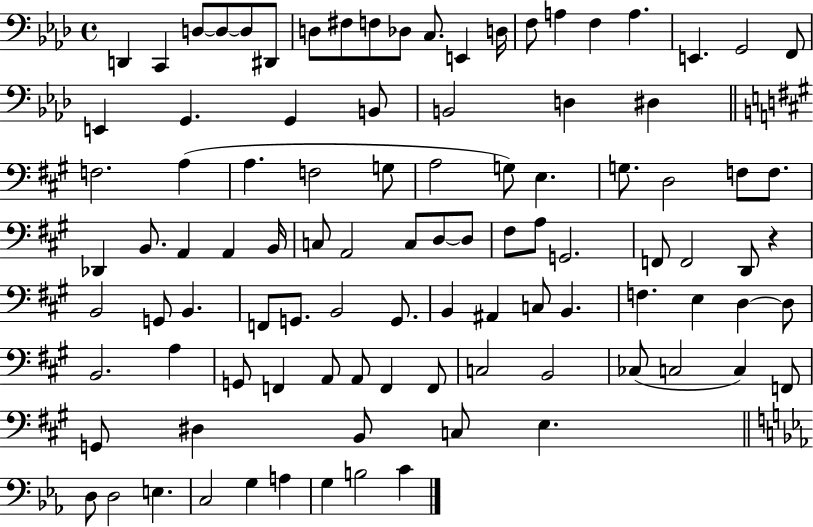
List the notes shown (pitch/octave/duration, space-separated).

D2/q C2/q D3/e D3/e D3/e D#2/e D3/e F#3/e F3/e Db3/e C3/e. E2/q D3/s F3/e A3/q F3/q A3/q. E2/q. G2/h F2/e E2/q G2/q. G2/q B2/e B2/h D3/q D#3/q F3/h. A3/q A3/q. F3/h G3/e A3/h G3/e E3/q. G3/e. D3/h F3/e F3/e. Db2/q B2/e. A2/q A2/q B2/s C3/e A2/h C3/e D3/e D3/e F#3/e A3/e G2/h. F2/e F2/h D2/e R/q B2/h G2/e B2/q. F2/e G2/e. B2/h G2/e. B2/q A#2/q C3/e B2/q. F3/q. E3/q D3/q D3/e B2/h. A3/q G2/e F2/q A2/e A2/e F2/q F2/e C3/h B2/h Cb3/e C3/h C3/q F2/e G2/e D#3/q B2/e C3/e E3/q. D3/e D3/h E3/q. C3/h G3/q A3/q G3/q B3/h C4/q